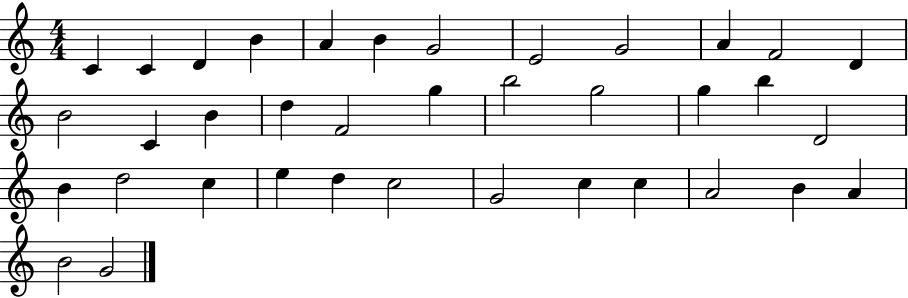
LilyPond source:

{
  \clef treble
  \numericTimeSignature
  \time 4/4
  \key c \major
  c'4 c'4 d'4 b'4 | a'4 b'4 g'2 | e'2 g'2 | a'4 f'2 d'4 | \break b'2 c'4 b'4 | d''4 f'2 g''4 | b''2 g''2 | g''4 b''4 d'2 | \break b'4 d''2 c''4 | e''4 d''4 c''2 | g'2 c''4 c''4 | a'2 b'4 a'4 | \break b'2 g'2 | \bar "|."
}